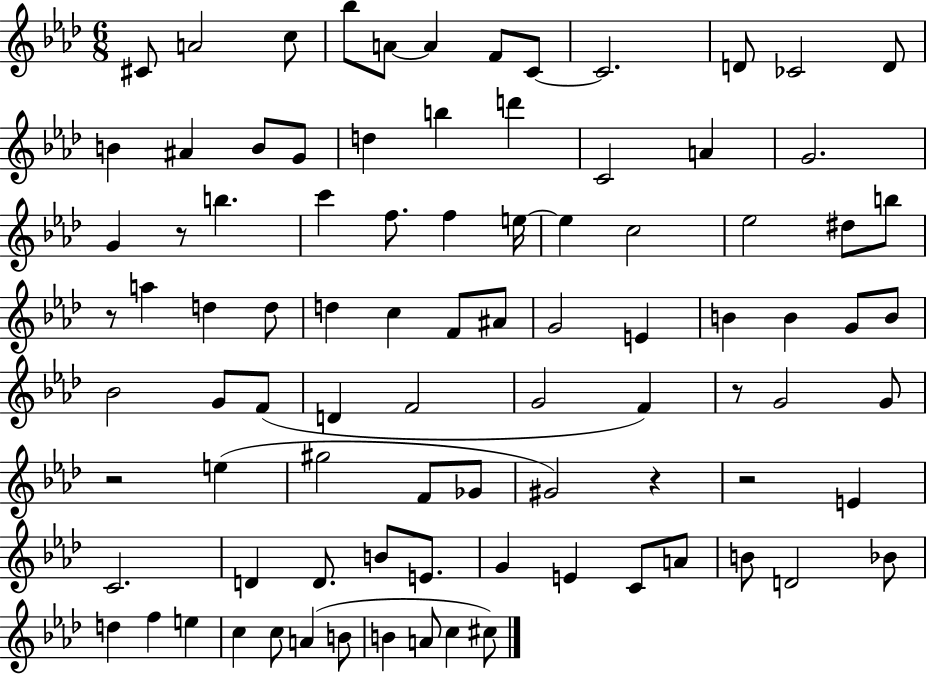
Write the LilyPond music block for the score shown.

{
  \clef treble
  \numericTimeSignature
  \time 6/8
  \key aes \major
  cis'8 a'2 c''8 | bes''8 a'8~ a'4 f'8 c'8~ | c'2. | d'8 ces'2 d'8 | \break b'4 ais'4 b'8 g'8 | d''4 b''4 d'''4 | c'2 a'4 | g'2. | \break g'4 r8 b''4. | c'''4 f''8. f''4 e''16~ | e''4 c''2 | ees''2 dis''8 b''8 | \break r8 a''4 d''4 d''8 | d''4 c''4 f'8 ais'8 | g'2 e'4 | b'4 b'4 g'8 b'8 | \break bes'2 g'8 f'8( | d'4 f'2 | g'2 f'4) | r8 g'2 g'8 | \break r2 e''4( | gis''2 f'8 ges'8 | gis'2) r4 | r2 e'4 | \break c'2. | d'4 d'8. b'8 e'8. | g'4 e'4 c'8 a'8 | b'8 d'2 bes'8 | \break d''4 f''4 e''4 | c''4 c''8 a'4( b'8 | b'4 a'8 c''4 cis''8) | \bar "|."
}